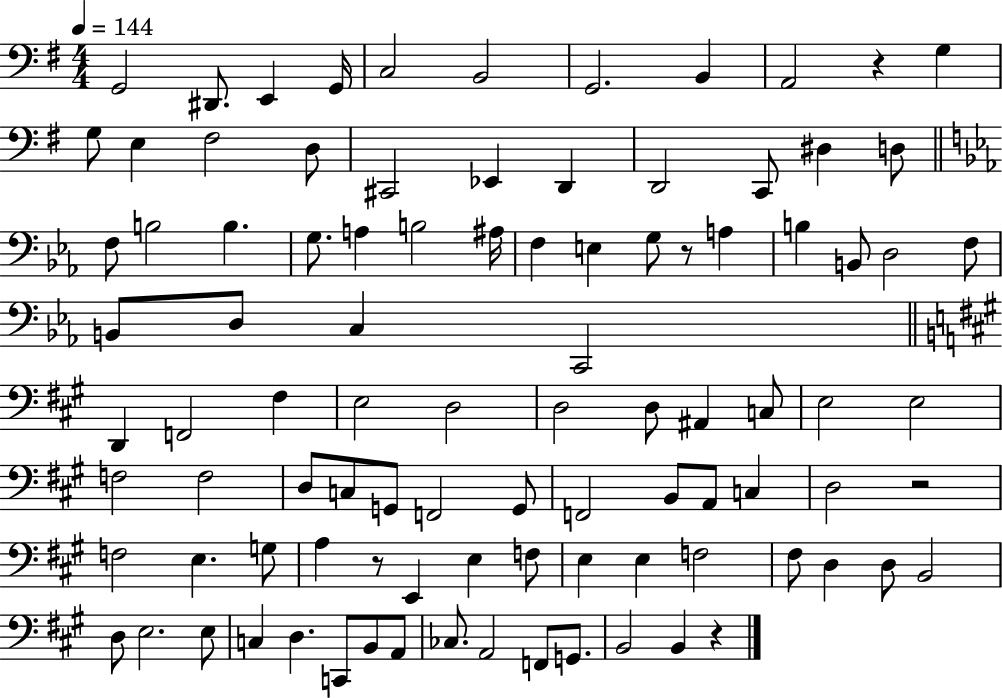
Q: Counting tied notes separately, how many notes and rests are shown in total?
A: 96